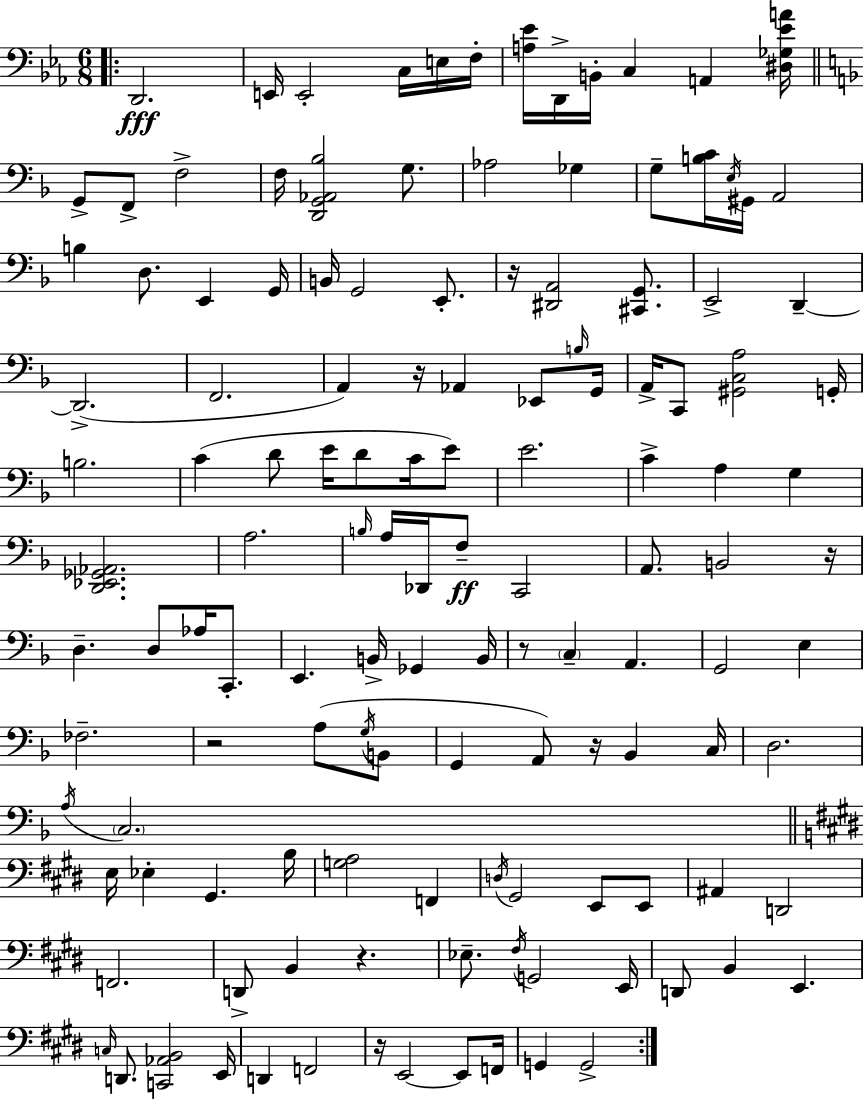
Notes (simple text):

D2/h. E2/s E2/h C3/s E3/s F3/s [A3,Eb4]/s D2/s B2/s C3/q A2/q [D#3,Gb3,Eb4,A4]/s G2/e F2/e F3/h F3/s [D2,G2,Ab2,Bb3]/h G3/e. Ab3/h Gb3/q G3/e [B3,C4]/s {E3/s} G#2/s A2/h B3/q D3/e. E2/q G2/s B2/s G2/h E2/e. R/s [D#2,A2]/h [C#2,G2]/e. E2/h D2/q D2/h. F2/h. A2/q R/s Ab2/q Eb2/e {B3/s} G2/s A2/s C2/e [G#2,C3,A3]/h G2/s B3/h. C4/q D4/e E4/s D4/e C4/s E4/e E4/h. C4/q A3/q G3/q [D2,Eb2,Gb2,Ab2]/h. A3/h. {B3/s} A3/s Db2/s F3/e C2/h A2/e. B2/h R/s D3/q. D3/e Ab3/s C2/e. E2/q. B2/s Gb2/q B2/s R/e C3/q A2/q. G2/h E3/q Fb3/h. R/h A3/e {G3/s} B2/e G2/q A2/e R/s Bb2/q C3/s D3/h. {A3/s} C3/h. E3/s Eb3/q G#2/q. B3/s [G3,A3]/h F2/q {D3/s} G#2/h E2/e E2/e A#2/q D2/h F2/h. D2/e B2/q R/q. Eb3/e. {F#3/s} G2/h E2/s D2/e B2/q E2/q. {C3/s} D2/e. [C2,Ab2,B2]/h E2/s D2/q F2/h R/s E2/h E2/e F2/s G2/q G2/h